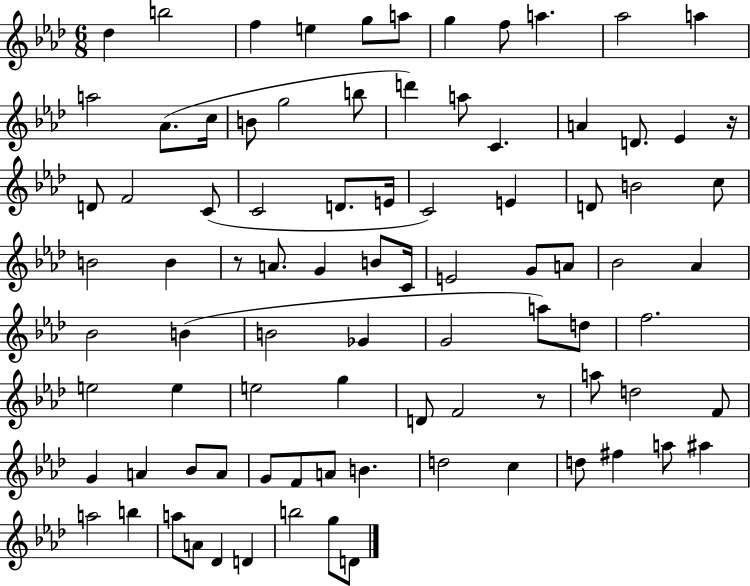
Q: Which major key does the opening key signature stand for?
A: Ab major